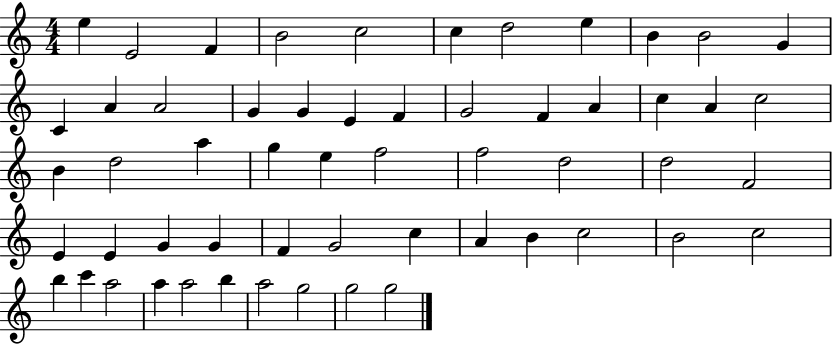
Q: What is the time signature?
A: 4/4